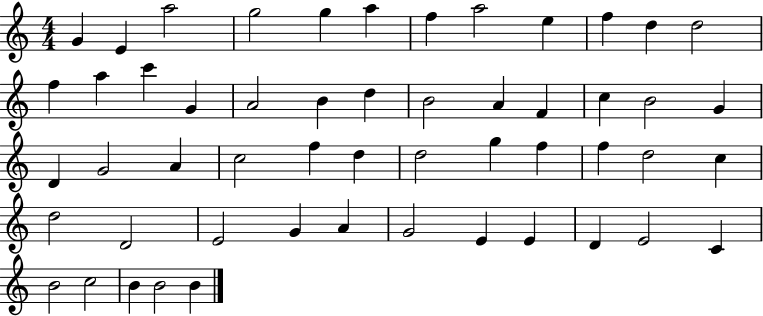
{
  \clef treble
  \numericTimeSignature
  \time 4/4
  \key c \major
  g'4 e'4 a''2 | g''2 g''4 a''4 | f''4 a''2 e''4 | f''4 d''4 d''2 | \break f''4 a''4 c'''4 g'4 | a'2 b'4 d''4 | b'2 a'4 f'4 | c''4 b'2 g'4 | \break d'4 g'2 a'4 | c''2 f''4 d''4 | d''2 g''4 f''4 | f''4 d''2 c''4 | \break d''2 d'2 | e'2 g'4 a'4 | g'2 e'4 e'4 | d'4 e'2 c'4 | \break b'2 c''2 | b'4 b'2 b'4 | \bar "|."
}